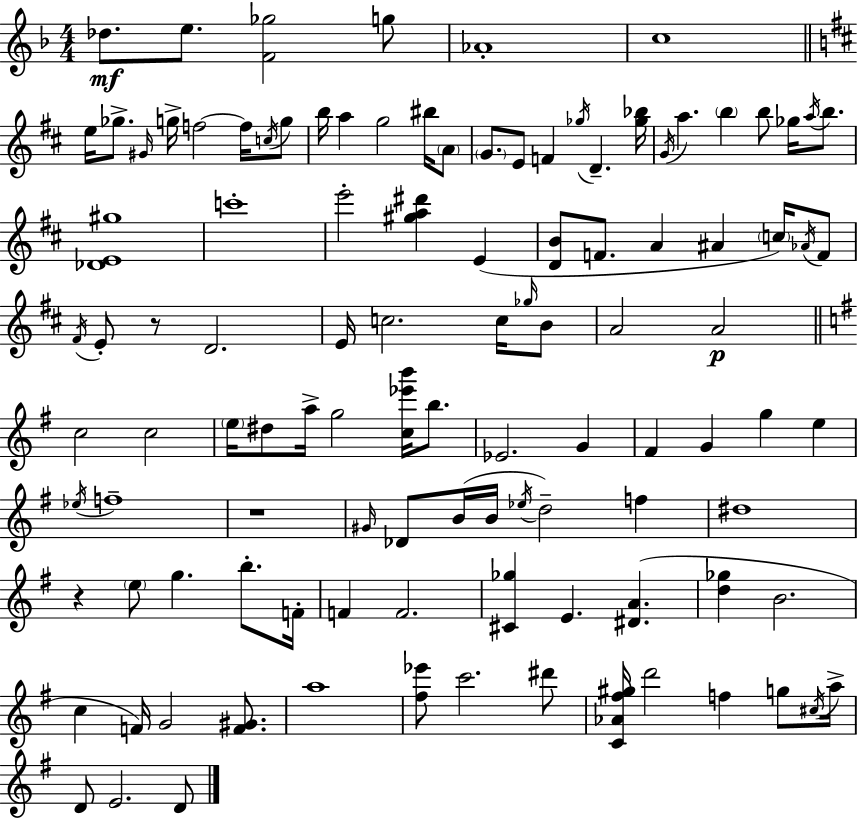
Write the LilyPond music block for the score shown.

{
  \clef treble
  \numericTimeSignature
  \time 4/4
  \key d \minor
  des''8.\mf e''8. <f' ges''>2 g''8 | aes'1-. | c''1 | \bar "||" \break \key b \minor e''16 ges''8.-> \grace { gis'16 } g''16-> f''2~ f''16 \acciaccatura { c''16 } g''8 | b''16 a''4 g''2 bis''16 \parenthesize a'8 | \parenthesize g'8. e'8 f'4 \acciaccatura { ges''16 } d'4.-- <ges'' bes''>16 | \acciaccatura { g'16 } a''4. \parenthesize b''4 b''8 ges''16 \acciaccatura { a''16 } b''8. | \break <des' e' gis''>1 | c'''1-. | e'''2-. <gis'' a'' dis'''>4 e'4( | <d' b'>8 f'8. a'4 ais'4 \parenthesize c''16) \acciaccatura { aes'16 } f'8 | \break \acciaccatura { fis'16 } e'8-. r8 d'2. | e'16 c''2. c''16 \grace { ges''16 } b'8 | a'2 a'2\p | \bar "||" \break \key g \major c''2 c''2 | \parenthesize e''16 dis''8 a''16-> g''2 <c'' ees''' b'''>16 b''8. | ees'2. g'4 | fis'4 g'4 g''4 e''4 | \break \acciaccatura { ees''16 } f''1-- | r1 | \grace { gis'16 } des'8 b'16( b'16 \acciaccatura { ees''16 } d''2--) f''4 | dis''1 | \break r4 \parenthesize e''8 g''4. b''8.-. f'16-. | f'4 f'2. | <cis' ges''>4 e'4. <dis' a'>4.( | <d'' ges''>4 b'2. | \break c''4 f'16) g'2 <f' gis'>8. | a''1 | <fis'' ees'''>8 c'''2. dis'''8 | <c' aes' fis'' gis''>16 d'''2 f''4 g''8 \acciaccatura { cis''16 } a''16-> | \break d'8 e'2. d'8 | \bar "|."
}